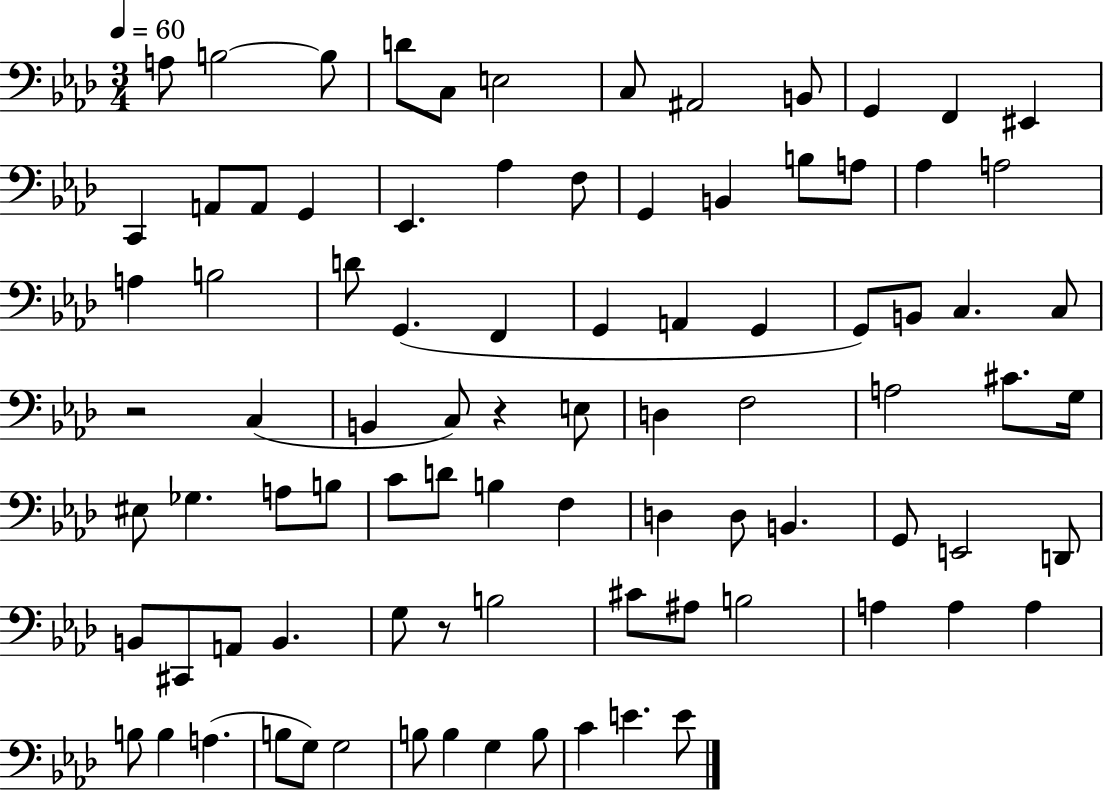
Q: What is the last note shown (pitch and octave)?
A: E4